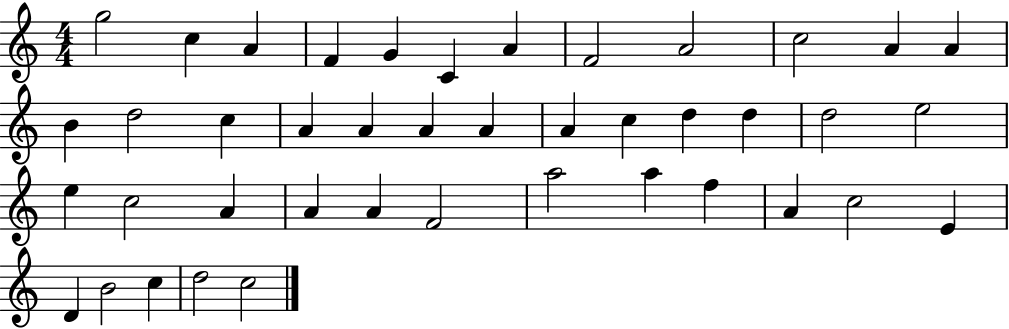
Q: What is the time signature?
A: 4/4